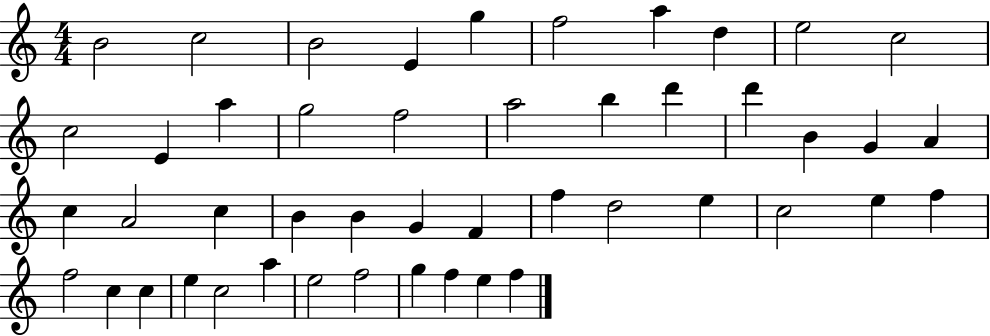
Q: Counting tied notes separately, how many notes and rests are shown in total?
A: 47